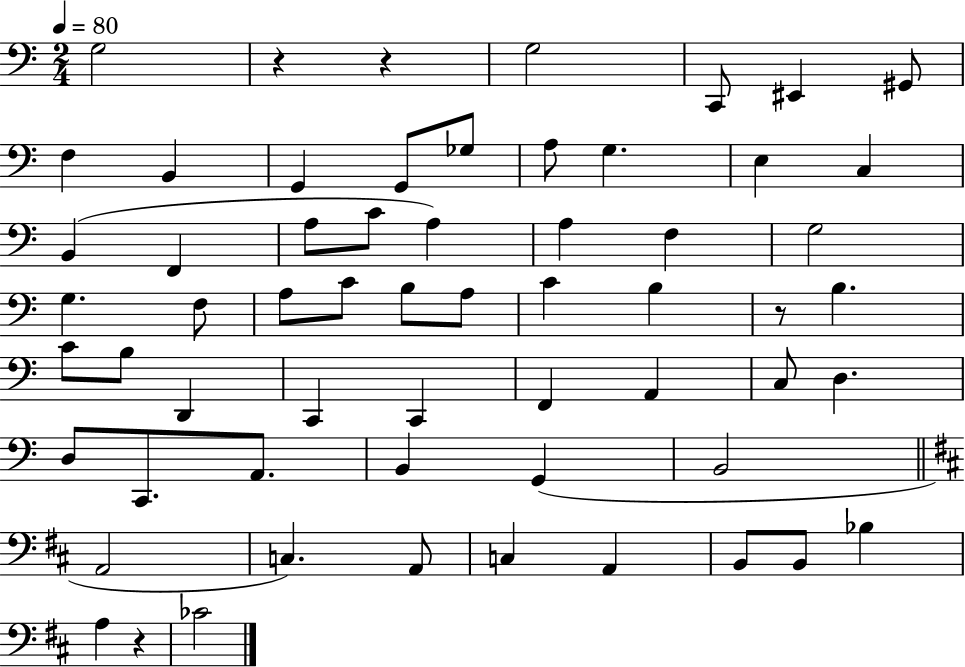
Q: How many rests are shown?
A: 4